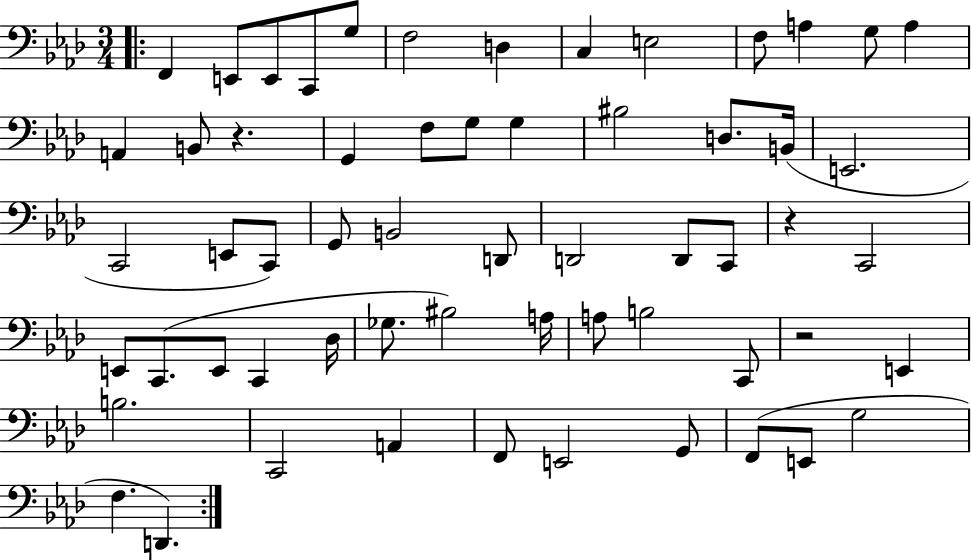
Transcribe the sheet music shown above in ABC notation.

X:1
T:
M:3/4
L:1/8
K:Ab clef=bass
|: F,,2 =E,, =E,, C,, G, | F,4 =D,2 | C,2 =E,4 | F, =A,2 G, =A,2 |
=A,,2 =B,, z3 | G,,2 F, G, G,2 | ^B,4 =D,3/2 (=B,,/2 | =E,,6 |
C,,4 =E,, C,,) | G,, =B,,4 =D,, | =D,,4 =D,, C,, | z2 C,,4 |
=E,, (C,,3/2 =E,, C,,2 D,/2 | _G,3/2 ^B,4) =A,/2 | =A, =B,4 C,, | z4 =E,,2 |
=B,6 | C,,4 =A,,2 | F,, =E,,4 G,, | (F,, =E,, G,4 |
F,3 =D,,3) :|